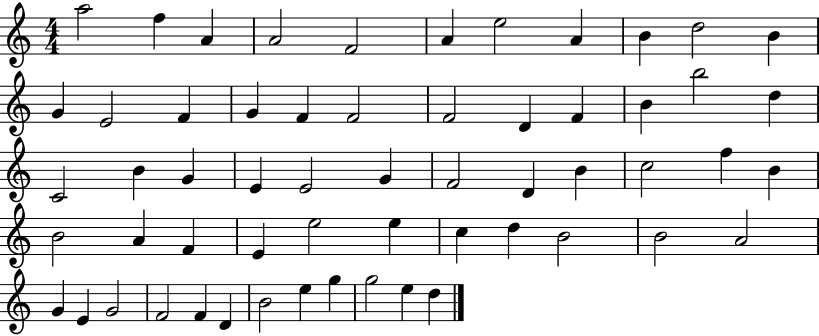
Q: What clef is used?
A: treble